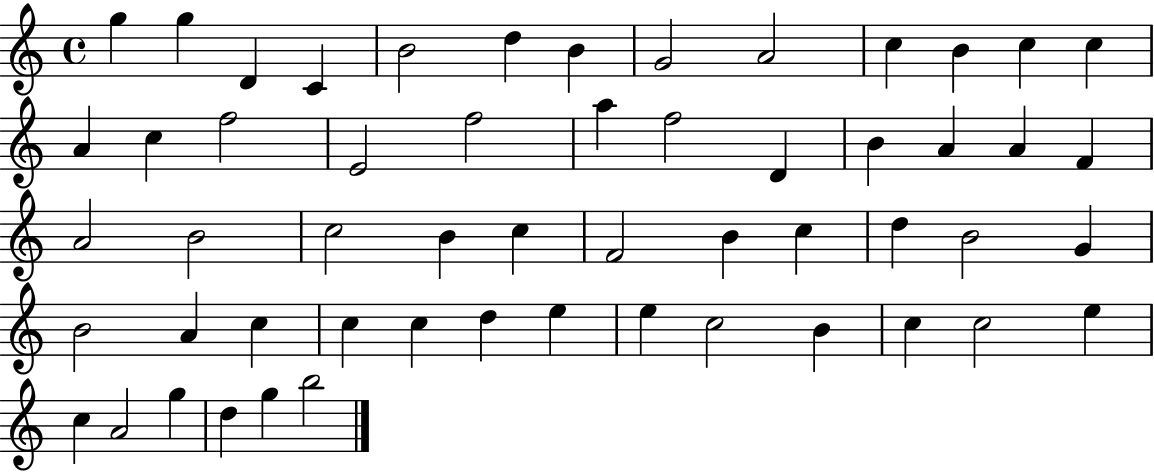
X:1
T:
M:C
L:1/8
K:C
g2 g2 D2 C2 | B4 d2 B2 | G4 A4 | c2 B2 c2 c2 |
A2 c2 f4 | E4 f4 | a2 f4 D2 | B2 A2 A2 F2 |
A4 B4 | c4 B2 c2 | F4 B2 c2 | d2 B4 G2 |
B4 A2 c2 | c2 c2 d2 e2 | e2 c4 B2 | c2 c4 e2 |
c2 A4 g2 | d2 g2 b4 |]